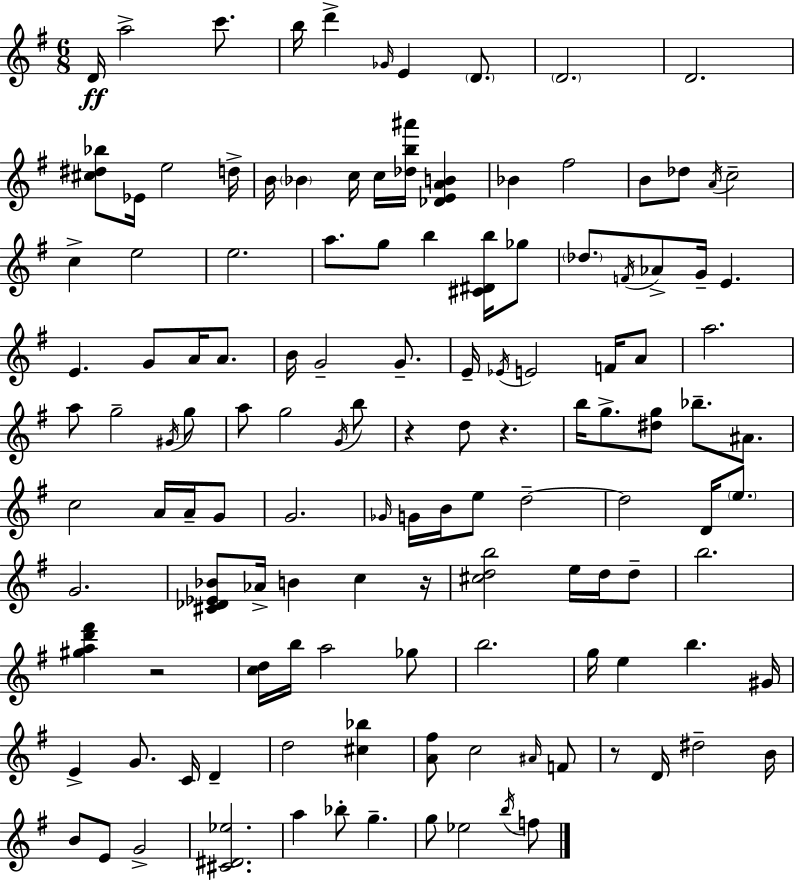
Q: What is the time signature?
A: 6/8